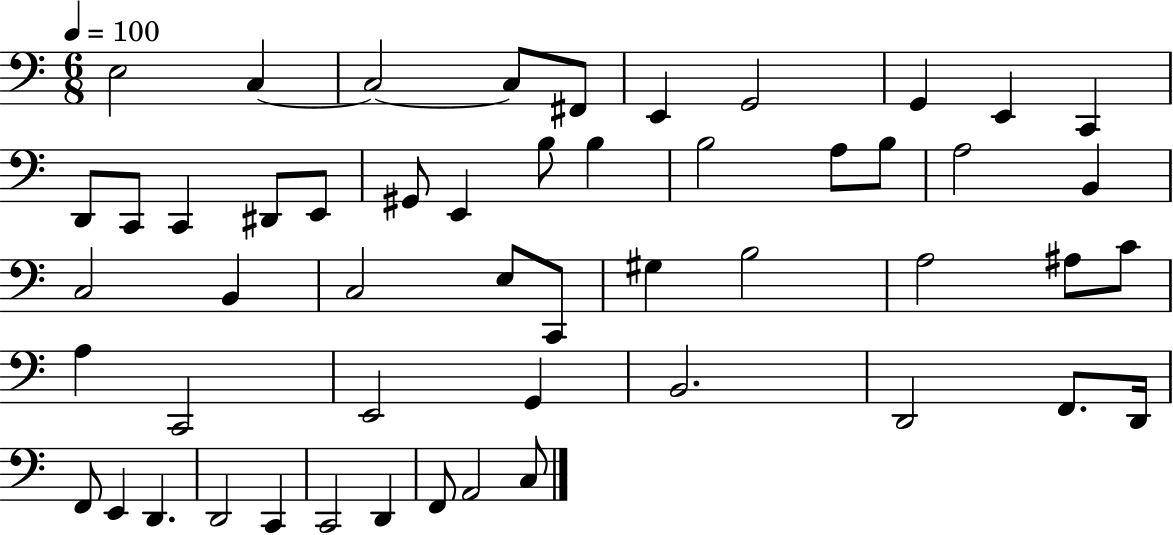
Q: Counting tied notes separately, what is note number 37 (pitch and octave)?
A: E2